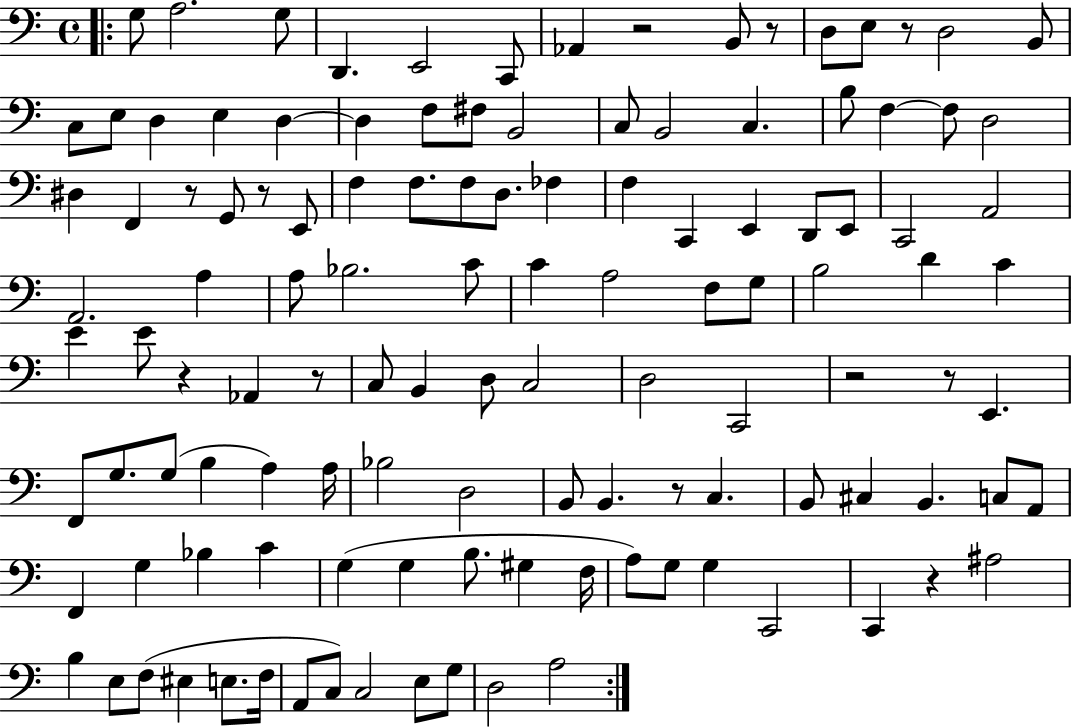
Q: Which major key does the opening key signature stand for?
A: C major